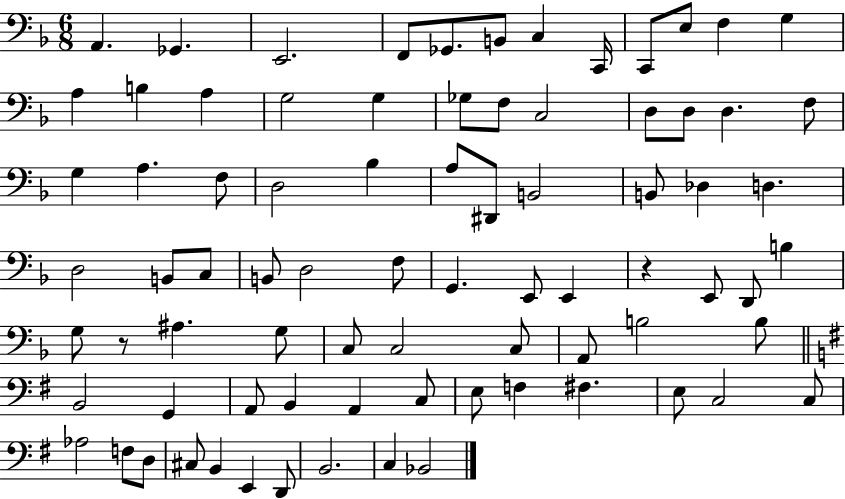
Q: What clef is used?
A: bass